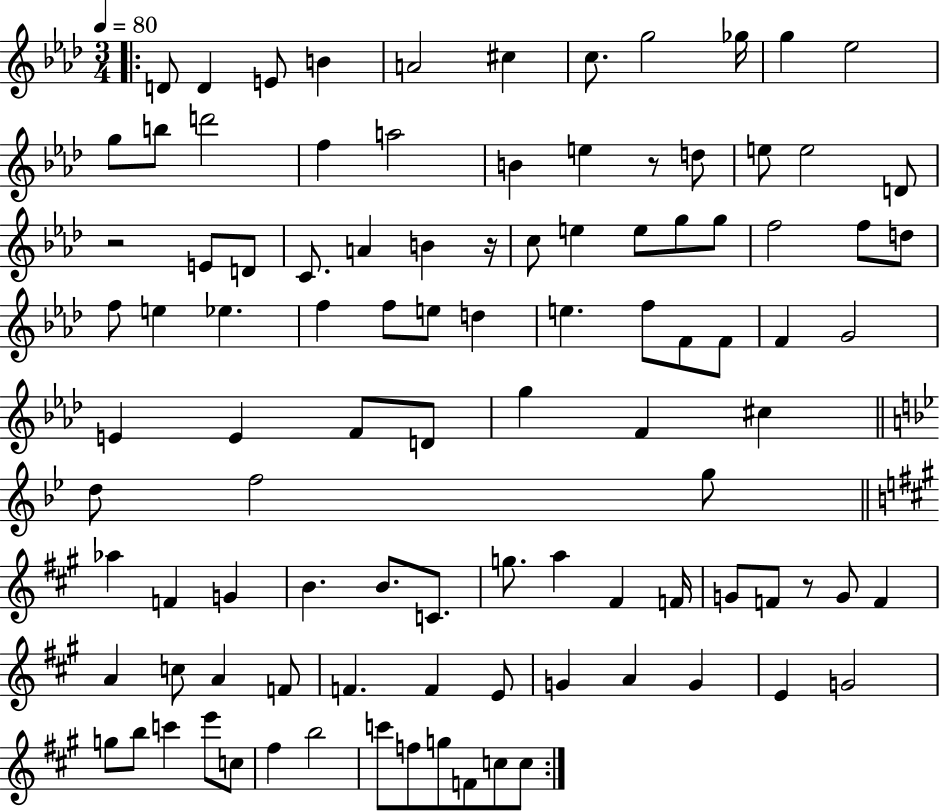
D4/e D4/q E4/e B4/q A4/h C#5/q C5/e. G5/h Gb5/s G5/q Eb5/h G5/e B5/e D6/h F5/q A5/h B4/q E5/q R/e D5/e E5/e E5/h D4/e R/h E4/e D4/e C4/e. A4/q B4/q R/s C5/e E5/q E5/e G5/e G5/e F5/h F5/e D5/e F5/e E5/q Eb5/q. F5/q F5/e E5/e D5/q E5/q. F5/e F4/e F4/e F4/q G4/h E4/q E4/q F4/e D4/e G5/q F4/q C#5/q D5/e F5/h G5/e Ab5/q F4/q G4/q B4/q. B4/e. C4/e. G5/e. A5/q F#4/q F4/s G4/e F4/e R/e G4/e F4/q A4/q C5/e A4/q F4/e F4/q. F4/q E4/e G4/q A4/q G4/q E4/q G4/h G5/e B5/e C6/q E6/e C5/e F#5/q B5/h C6/e F5/e G5/e F4/e C5/e C5/e